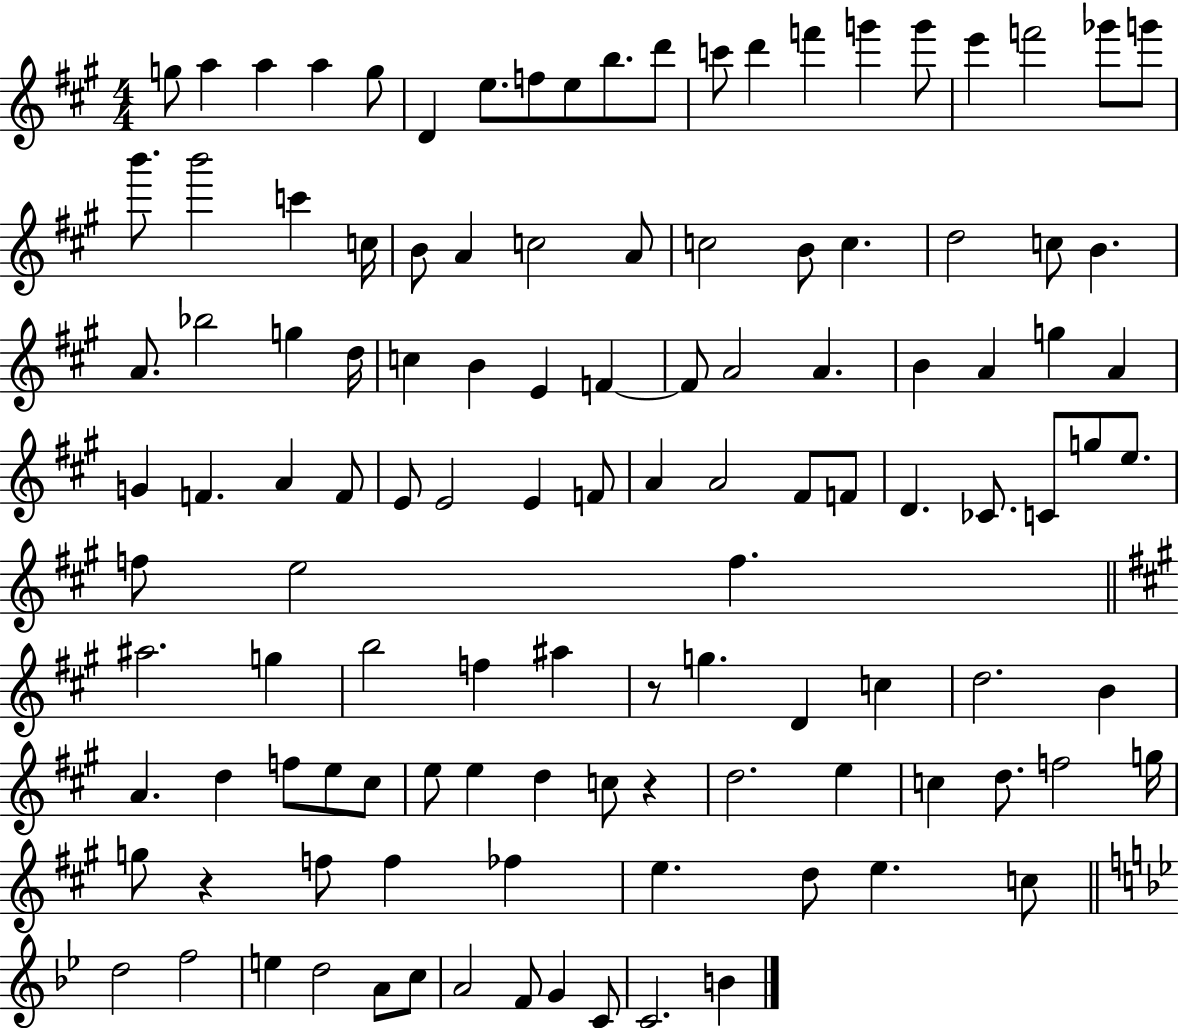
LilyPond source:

{
  \clef treble
  \numericTimeSignature
  \time 4/4
  \key a \major
  g''8 a''4 a''4 a''4 g''8 | d'4 e''8. f''8 e''8 b''8. d'''8 | c'''8 d'''4 f'''4 g'''4 g'''8 | e'''4 f'''2 ges'''8 g'''8 | \break b'''8. b'''2 c'''4 c''16 | b'8 a'4 c''2 a'8 | c''2 b'8 c''4. | d''2 c''8 b'4. | \break a'8. bes''2 g''4 d''16 | c''4 b'4 e'4 f'4~ | f'8 a'2 a'4. | b'4 a'4 g''4 a'4 | \break g'4 f'4. a'4 f'8 | e'8 e'2 e'4 f'8 | a'4 a'2 fis'8 f'8 | d'4. ces'8. c'8 g''8 e''8. | \break f''8 e''2 f''4. | \bar "||" \break \key a \major ais''2. g''4 | b''2 f''4 ais''4 | r8 g''4. d'4 c''4 | d''2. b'4 | \break a'4. d''4 f''8 e''8 cis''8 | e''8 e''4 d''4 c''8 r4 | d''2. e''4 | c''4 d''8. f''2 g''16 | \break g''8 r4 f''8 f''4 fes''4 | e''4. d''8 e''4. c''8 | \bar "||" \break \key bes \major d''2 f''2 | e''4 d''2 a'8 c''8 | a'2 f'8 g'4 c'8 | c'2. b'4 | \break \bar "|."
}